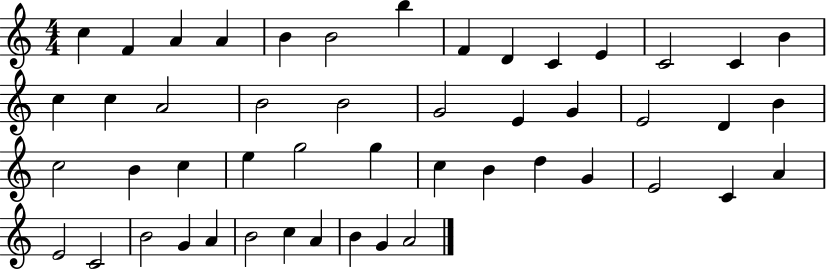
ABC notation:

X:1
T:
M:4/4
L:1/8
K:C
c2 F2 A2 A2 | B2 B4 b2 | F2 D2 C2 E2 | C4 C2 B2 |
c2 c2 A4 | B4 B4 | G4 E2 G2 | E4 D2 B2 |
c4 B2 c2 | e2 g4 g2 | c2 B2 d2 G2 | E4 C2 A2 |
E4 C4 | B4 G2 A2 | B4 c2 A2 | B2 G2 A4 |]